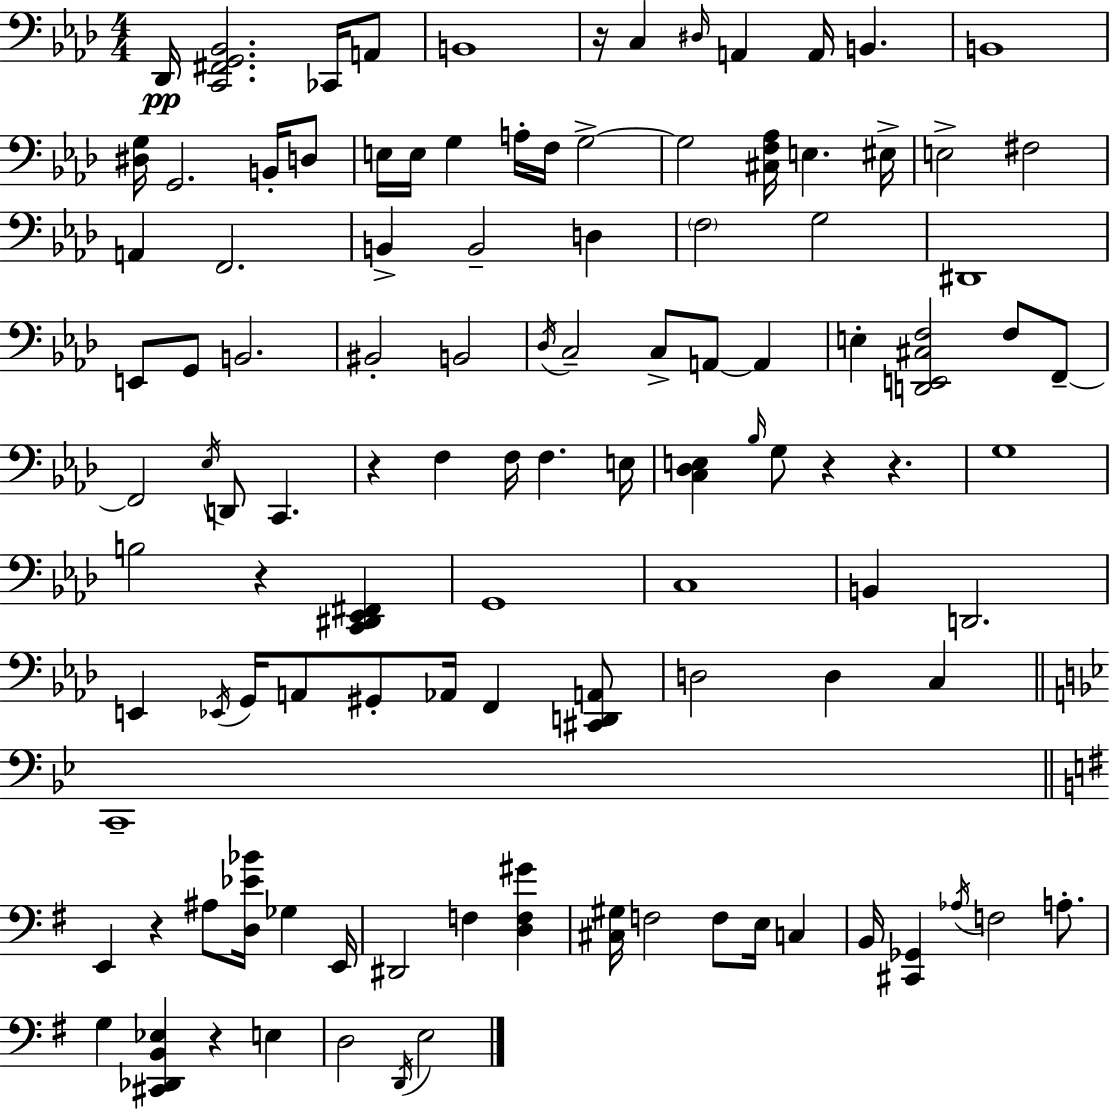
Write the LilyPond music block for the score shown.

{
  \clef bass
  \numericTimeSignature
  \time 4/4
  \key f \minor
  des,16\pp <c, fis, g, bes,>2. ces,16 a,8 | b,1 | r16 c4 \grace { dis16 } a,4 a,16 b,4. | b,1 | \break <dis g>16 g,2. b,16-. d8 | e16 e16 g4 a16-. f16 g2->~ | g2 <cis f aes>16 e4. eis16-> | e2-> fis2 | \break a,4 f,2. | b,4-> b,2-- d4 | \parenthesize f2 g2 | dis,1 | \break e,8 g,8 b,2. | bis,2-. b,2 | \acciaccatura { des16 } c2-- c8-> a,8~ a,4 | e4-. <d, e, cis f>2 f8 f,8--~ | \break f,2 \acciaccatura { ees16 } d,8 c,4. | r4 f4 f16 f4. e16 | <c des e>4 \grace { bes16 } g8 r4 r4. | g1 | \break b2 r4 <c, dis, ees, fis,>4 | g,1 | c1 | b,4 d,2. | \break e,4 \acciaccatura { ees,16 } g,16 a,8 gis,8-. aes,16 f,4 <cis, d, a,>8 | d2 d4 c4 | \bar "||" \break \key bes \major c,1-- | \bar "||" \break \key g \major e,4 r4 ais8 <d ees' bes'>16 ges4 e,16 | dis,2 f4 <d f gis'>4 | <cis gis>16 f2 f8 e16 c4 | b,16 <cis, ges,>4 \acciaccatura { aes16 } f2 a8.-. | \break g4 <cis, des, b, ees>4 r4 e4 | d2 \acciaccatura { d,16 } e2 | \bar "|."
}